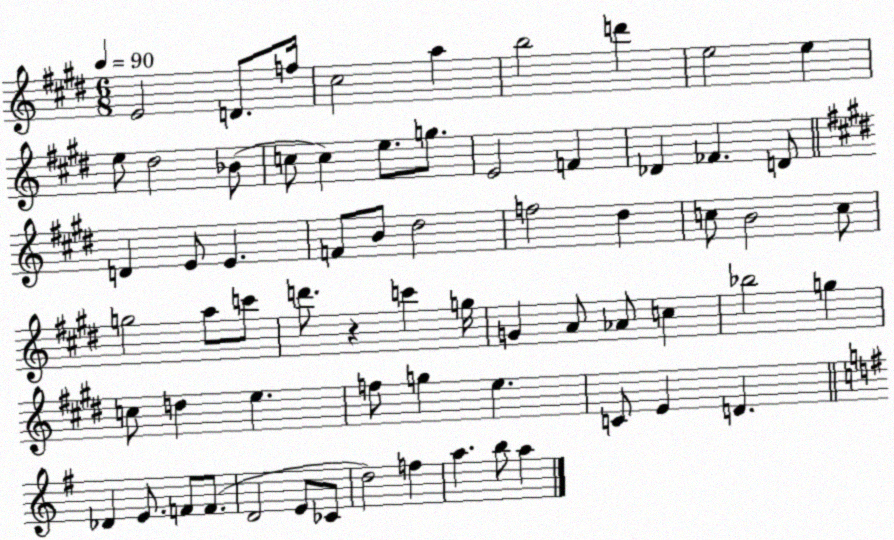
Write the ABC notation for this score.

X:1
T:
M:6/8
L:1/8
Q:1/4=90
K:E
E4 =D3/2 =f/2 | c4 a2 | b4 =d'2 | e4 e2 |
e d4 (_B | =c =c2) e3/2 =g3/2 | E4 =F2 | _D2 _F3 =D ||
K:E
=D2 E E3 | =F B d4 | =f4 d2 | =c B4 =c |
=g4 a =c' | =d'3/2 z2 =c'2 =g/2 | =G2 A _A =c2 | _b4 =g2 |
=c =d2 e3 | =f =g2 e3 | =C E2 =D3 ||
K:G
_D2 E3/2 =F (=F3/2 | D4 E _C | d4) =f2 | a3 b a2 |]